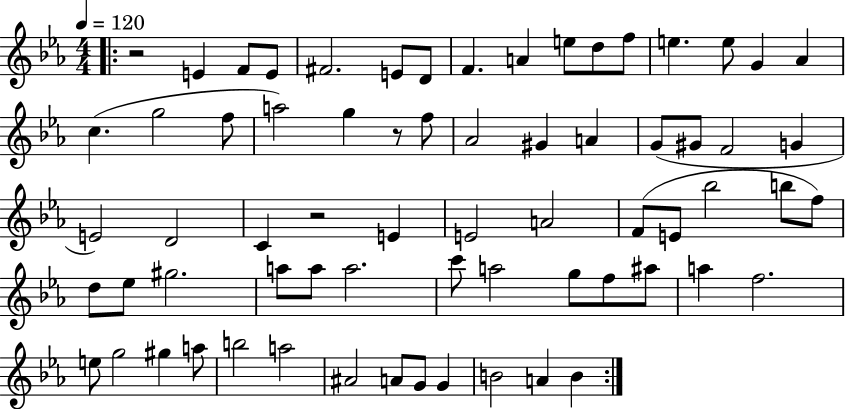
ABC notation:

X:1
T:
M:4/4
L:1/8
Q:1/4=120
K:Eb
|: z4 =E2 F =E | ^F6 =E D | F3 =A2 =e d f | =e3 =e G2 A2 |
(c3 g4 f | =a4) g2 z f | A4 ^G2 =A2 | (G ^G F4 =G2 |
=E4) D4 | C2 z4 =E2 | =E4 =A4 | (F =E b4 =b f) |
d e ^g6 | =a =a =a6 | c' =a4 g f ^a | =a2 f6 |
=e g4 ^g2 =a | =b4 =a4 | ^A4 =A G G2 | =B4 =A2 =B2 :|